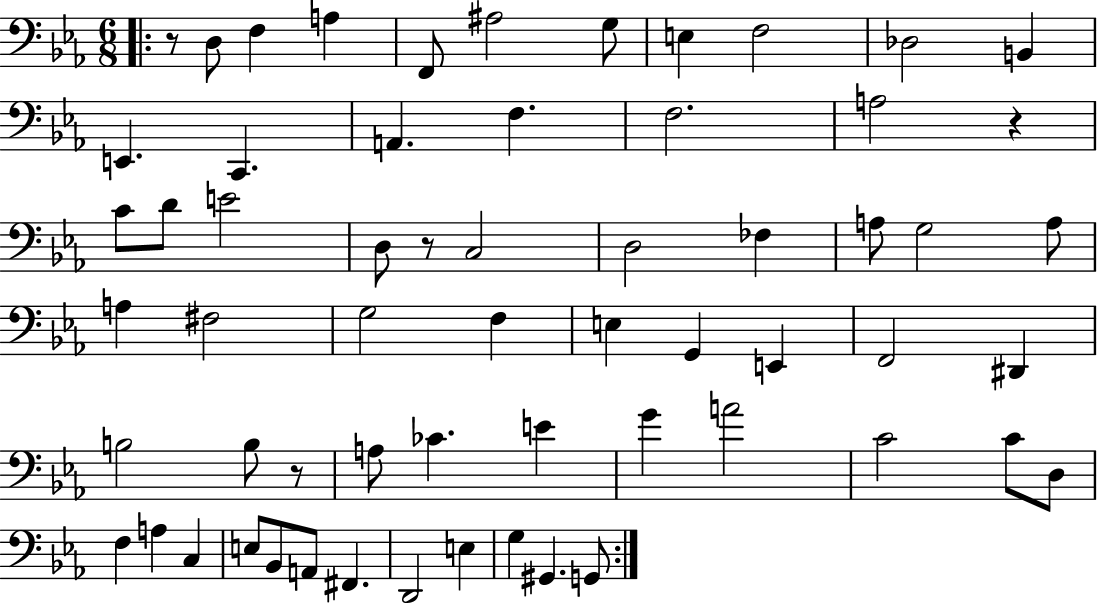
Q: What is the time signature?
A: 6/8